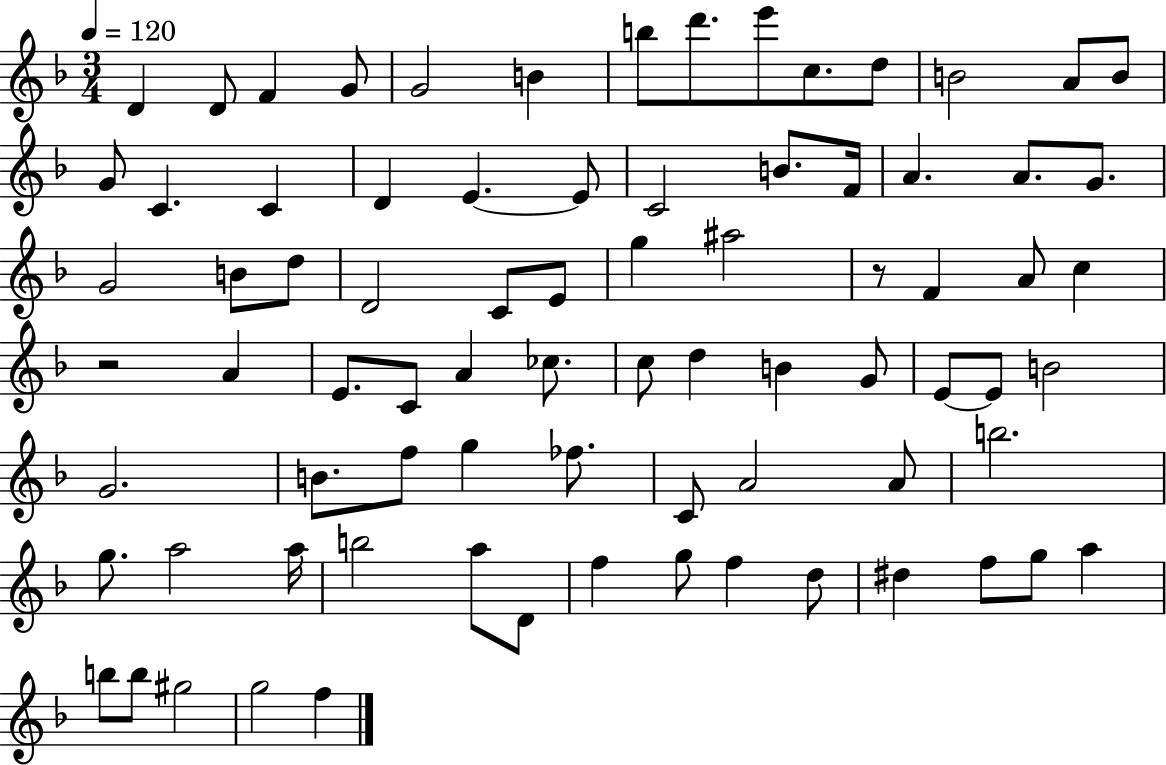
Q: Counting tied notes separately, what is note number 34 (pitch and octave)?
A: A#5